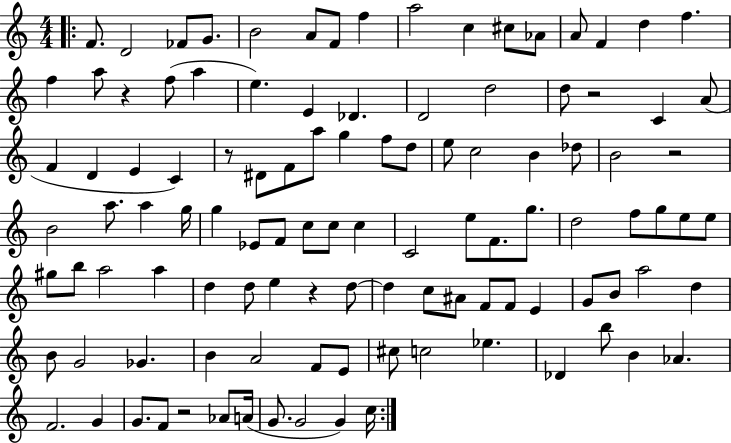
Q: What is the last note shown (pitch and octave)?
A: C5